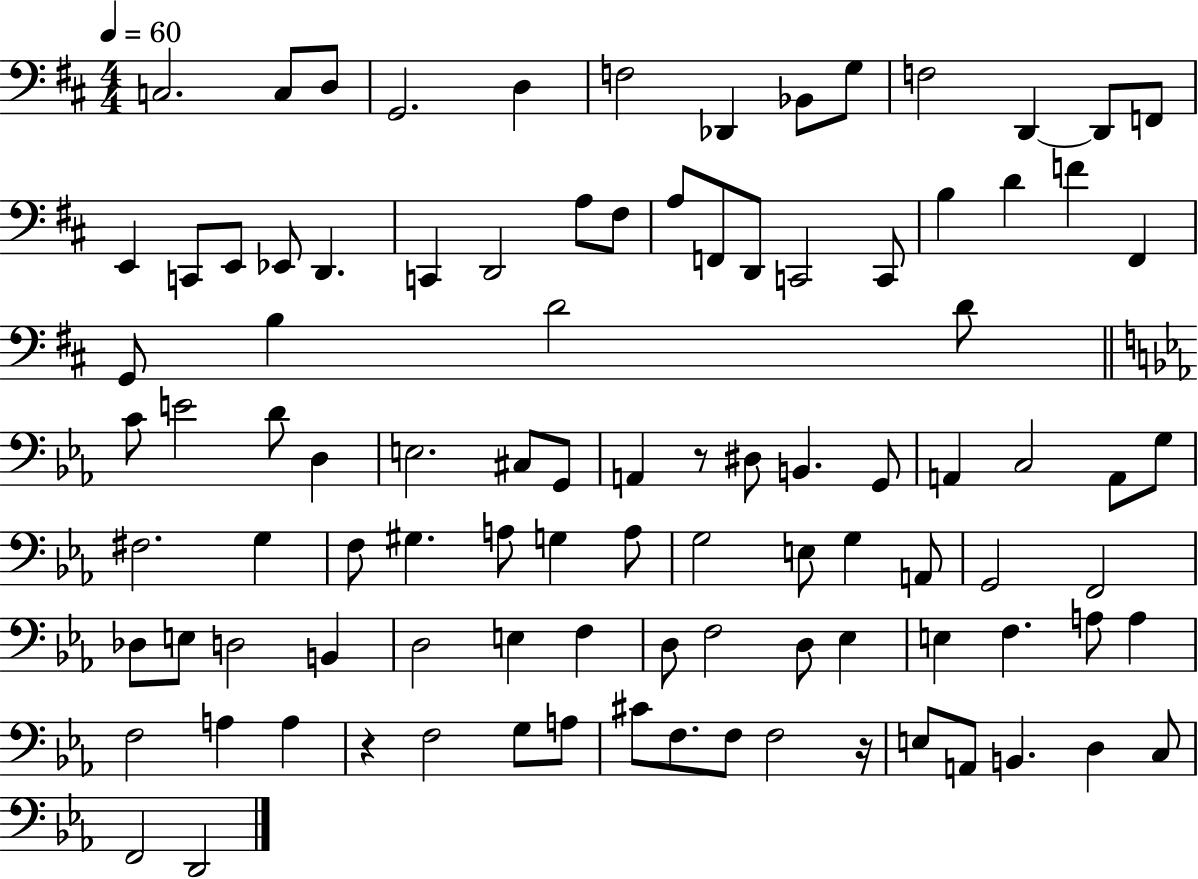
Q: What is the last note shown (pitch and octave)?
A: D2